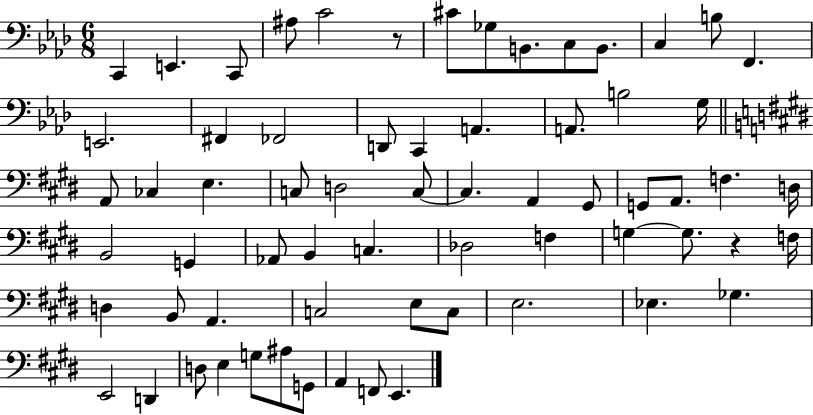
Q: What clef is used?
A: bass